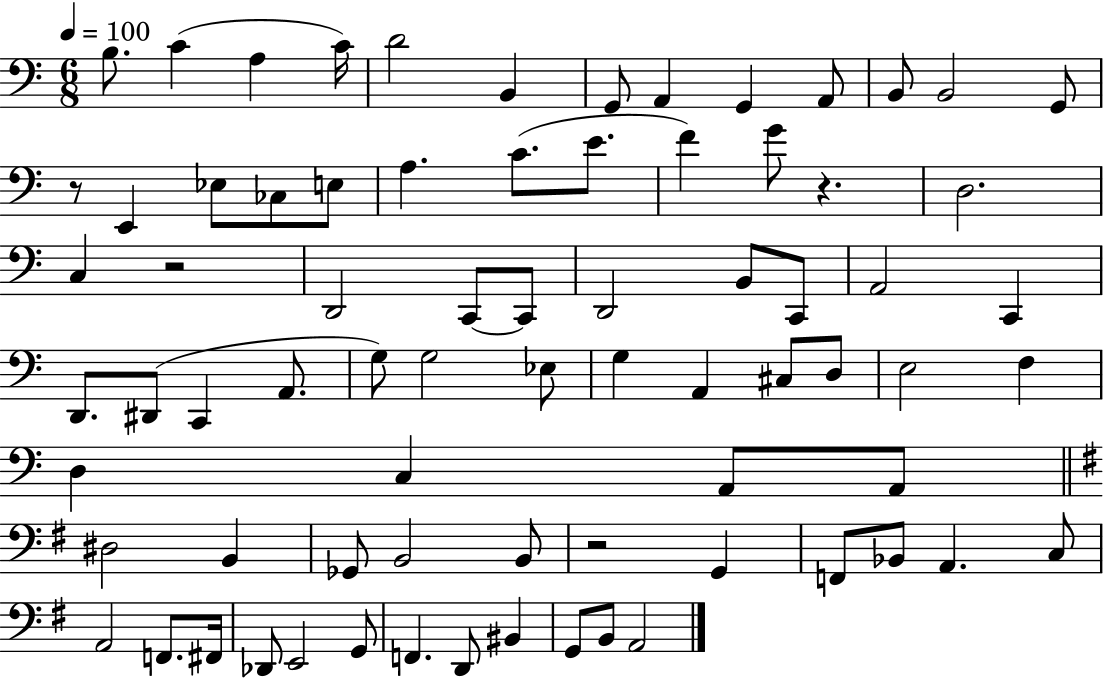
B3/e. C4/q A3/q C4/s D4/h B2/q G2/e A2/q G2/q A2/e B2/e B2/h G2/e R/e E2/q Eb3/e Cb3/e E3/e A3/q. C4/e. E4/e. F4/q G4/e R/q. D3/h. C3/q R/h D2/h C2/e C2/e D2/h B2/e C2/e A2/h C2/q D2/e. D#2/e C2/q A2/e. G3/e G3/h Eb3/e G3/q A2/q C#3/e D3/e E3/h F3/q D3/q C3/q A2/e A2/e D#3/h B2/q Gb2/e B2/h B2/e R/h G2/q F2/e Bb2/e A2/q. C3/e A2/h F2/e. F#2/s Db2/e E2/h G2/e F2/q. D2/e B#2/q G2/e B2/e A2/h